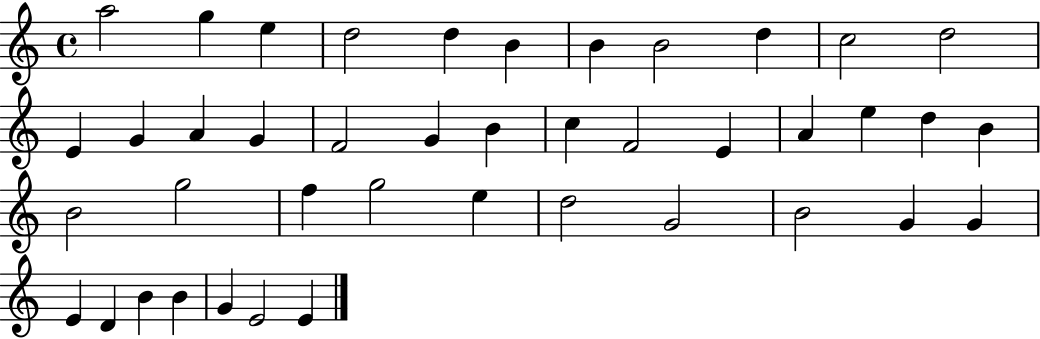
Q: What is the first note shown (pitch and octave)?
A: A5